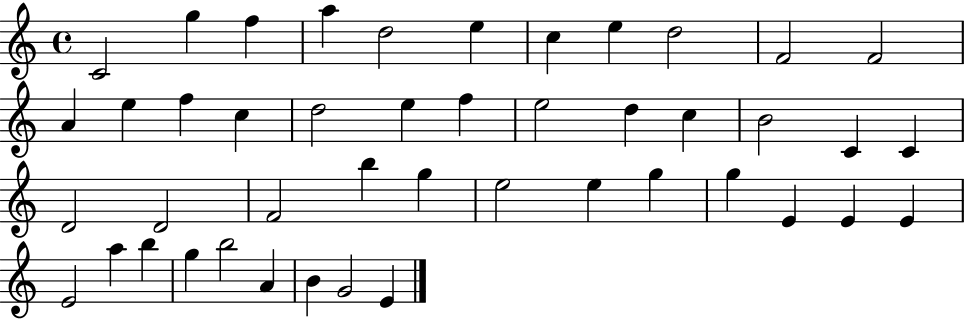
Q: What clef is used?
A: treble